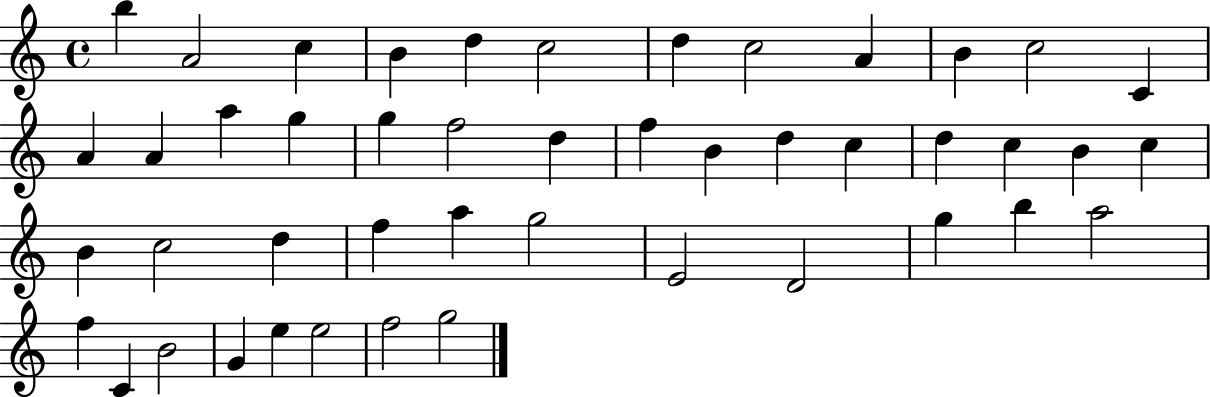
{
  \clef treble
  \time 4/4
  \defaultTimeSignature
  \key c \major
  b''4 a'2 c''4 | b'4 d''4 c''2 | d''4 c''2 a'4 | b'4 c''2 c'4 | \break a'4 a'4 a''4 g''4 | g''4 f''2 d''4 | f''4 b'4 d''4 c''4 | d''4 c''4 b'4 c''4 | \break b'4 c''2 d''4 | f''4 a''4 g''2 | e'2 d'2 | g''4 b''4 a''2 | \break f''4 c'4 b'2 | g'4 e''4 e''2 | f''2 g''2 | \bar "|."
}